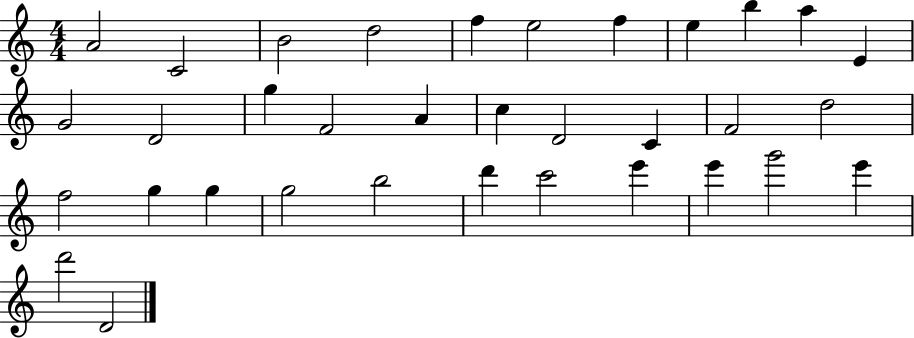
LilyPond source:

{
  \clef treble
  \numericTimeSignature
  \time 4/4
  \key c \major
  a'2 c'2 | b'2 d''2 | f''4 e''2 f''4 | e''4 b''4 a''4 e'4 | \break g'2 d'2 | g''4 f'2 a'4 | c''4 d'2 c'4 | f'2 d''2 | \break f''2 g''4 g''4 | g''2 b''2 | d'''4 c'''2 e'''4 | e'''4 g'''2 e'''4 | \break d'''2 d'2 | \bar "|."
}